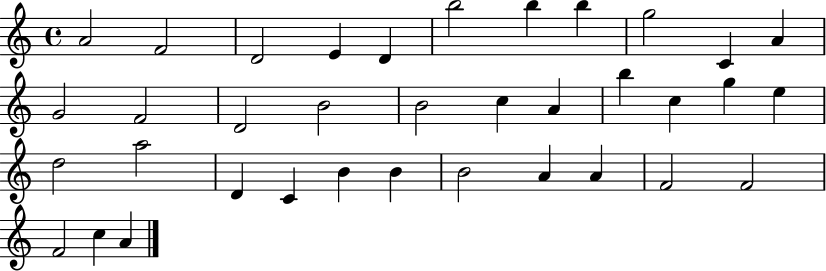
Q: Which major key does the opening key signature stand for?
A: C major